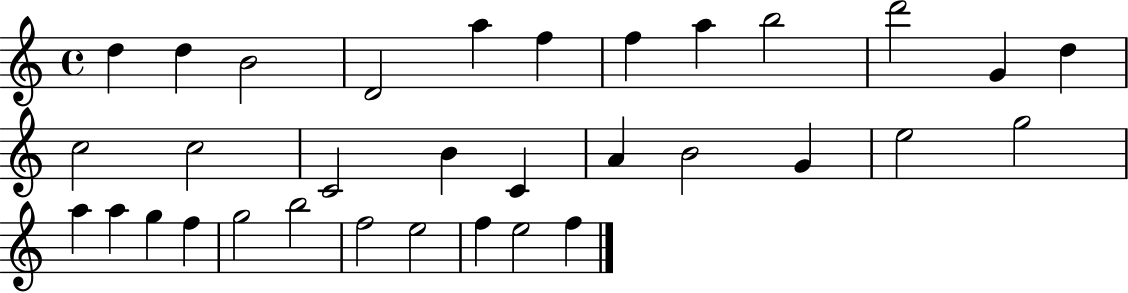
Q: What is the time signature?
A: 4/4